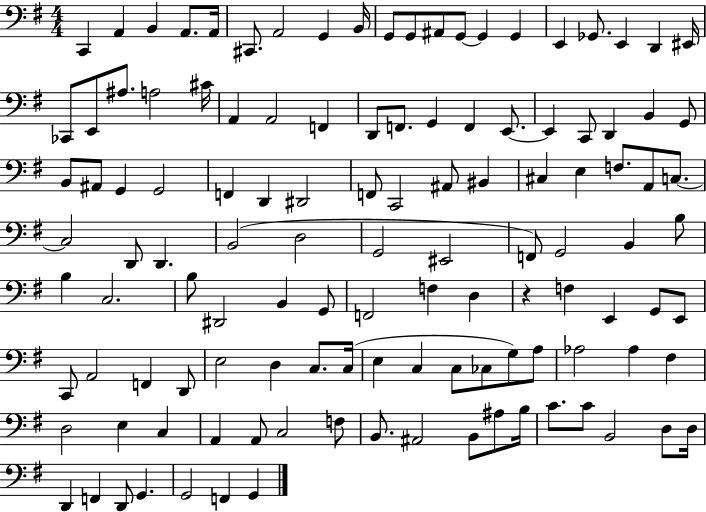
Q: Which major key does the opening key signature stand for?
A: G major